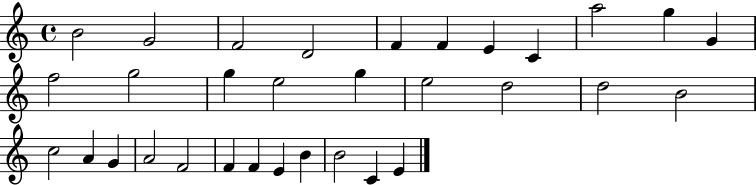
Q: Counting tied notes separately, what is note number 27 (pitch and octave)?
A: F4